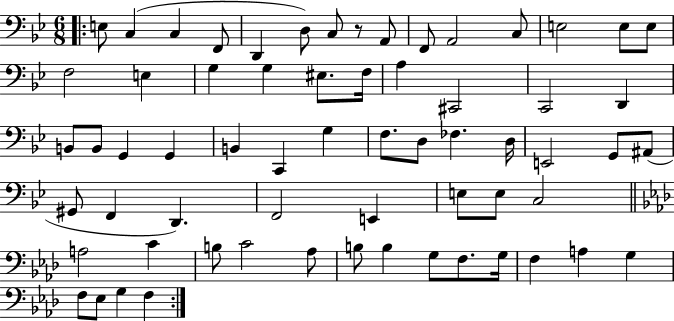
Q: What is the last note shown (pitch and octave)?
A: F3